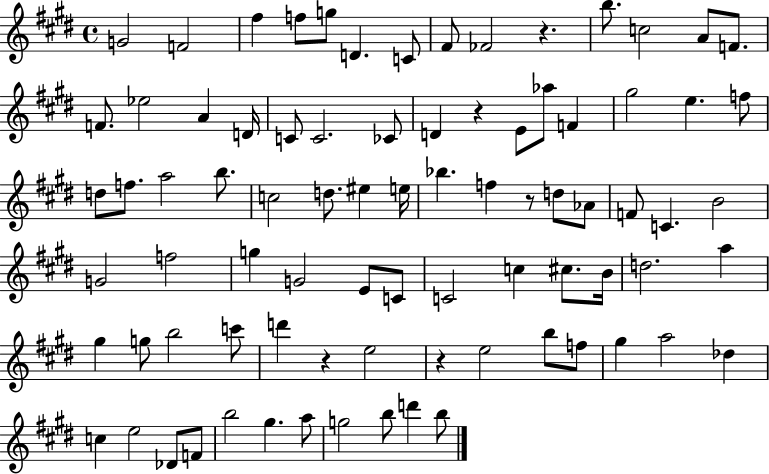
G4/h F4/h F#5/q F5/e G5/e D4/q. C4/e F#4/e Fb4/h R/q. B5/e. C5/h A4/e F4/e. F4/e. Eb5/h A4/q D4/s C4/e C4/h. Cb4/e D4/q R/q E4/e Ab5/e F4/q G#5/h E5/q. F5/e D5/e F5/e. A5/h B5/e. C5/h D5/e. E#5/q E5/s Bb5/q. F5/q R/e D5/e Ab4/e F4/e C4/q. B4/h G4/h F5/h G5/q G4/h E4/e C4/e C4/h C5/q C#5/e. B4/s D5/h. A5/q G#5/q G5/e B5/h C6/e D6/q R/q E5/h R/q E5/h B5/e F5/e G#5/q A5/h Db5/q C5/q E5/h Db4/e F4/e B5/h G#5/q. A5/e G5/h B5/e D6/q B5/e